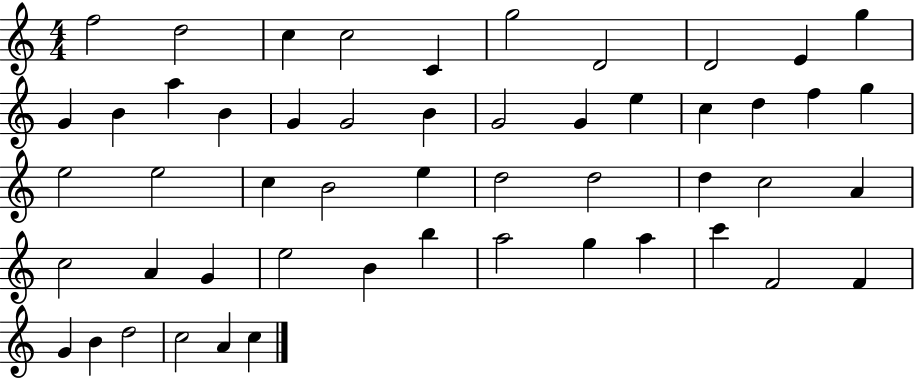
F5/h D5/h C5/q C5/h C4/q G5/h D4/h D4/h E4/q G5/q G4/q B4/q A5/q B4/q G4/q G4/h B4/q G4/h G4/q E5/q C5/q D5/q F5/q G5/q E5/h E5/h C5/q B4/h E5/q D5/h D5/h D5/q C5/h A4/q C5/h A4/q G4/q E5/h B4/q B5/q A5/h G5/q A5/q C6/q F4/h F4/q G4/q B4/q D5/h C5/h A4/q C5/q